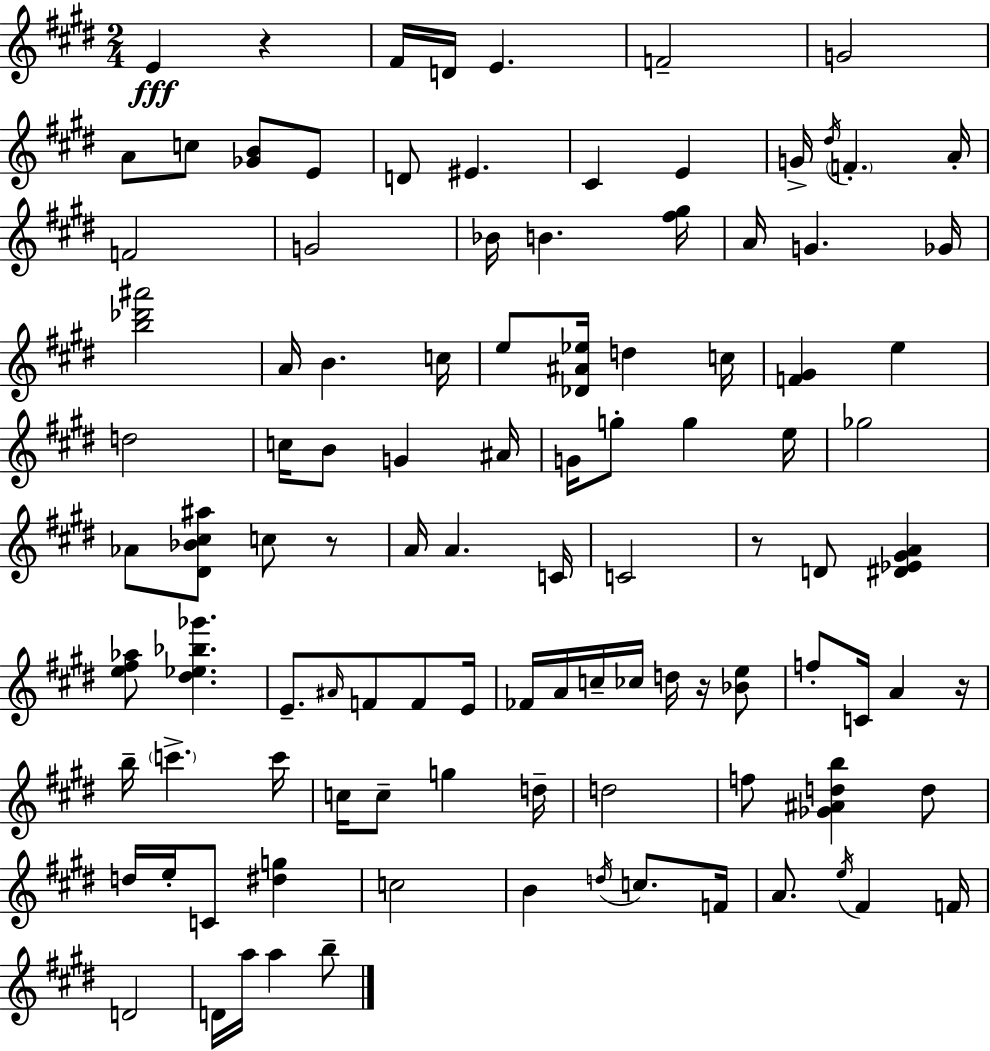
{
  \clef treble
  \numericTimeSignature
  \time 2/4
  \key e \major
  e'4\fff r4 | fis'16 d'16 e'4. | f'2-- | g'2 | \break a'8 c''8 <ges' b'>8 e'8 | d'8 eis'4. | cis'4 e'4 | g'16-> \acciaccatura { dis''16 } \parenthesize f'4.-. a'16-. | \break f'2 | g'2 | bes'16 b'4. <fis'' gis''>16 | a'16 g'4. ges'16 | \break <b'' des''' ais'''>2 | a'16 b'4. c''16 | e''8 <des' ais' ees''>16 d''4 c''16 | <f' gis'>4 e''4 | \break d''2 | c''16 b'8 g'4 ais'16 | g'16 g''8-. g''4 e''16 | ges''2 | \break aes'8 <dis' bes' cis'' ais''>8 c''8 r8 | a'16 a'4. c'16 | c'2 | r8 d'8 <dis' ees' gis' a'>4 | \break <e'' fis'' aes''>8 <dis'' ees'' bes'' ges'''>4. | e'8.-- \grace { ais'16 } f'8 f'8 e'16 | fes'16 a'16 c''16-- ces''16 d''16 r16 <bes' e''>8 | f''8-. c'16 a'4 r16 | \break b''16-- \parenthesize c'''4.-> c'''16 | c''16 c''8-- g''4 d''16-- | d''2 | f''8 <ges' ais' d'' b''>4 d''8 | \break d''16 e''16-. c'8 <dis'' g''>4 | c''2 | b'4 \acciaccatura { d''16 } c''8. f'16 | a'8. \acciaccatura { e''16 } fis'4 f'16 | \break d'2 | d'16 a''16 a''4 b''8-- | \bar "|."
}